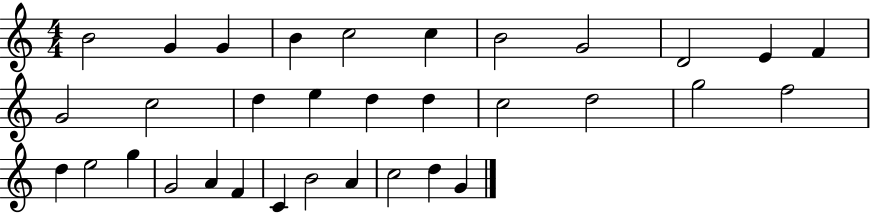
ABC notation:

X:1
T:
M:4/4
L:1/8
K:C
B4 G2 G2 | B2 c4 c2 | B4 G4 | D4 E2 F2 |
G4 c4 | d2 e2 d2 d2 | c4 d4 | g4 f4 |
d2 e4 g2 | G4 A2 F2 | C2 B4 A2 | c4 d2 G2 |]